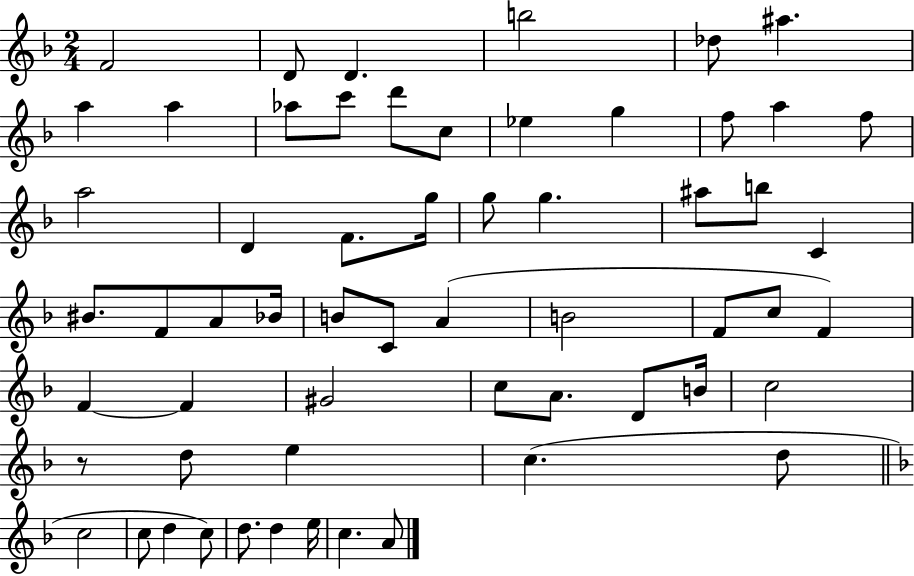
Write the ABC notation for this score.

X:1
T:
M:2/4
L:1/8
K:F
F4 | D D3 | =b4 | _d ^a3 |
a2 a2 | _a c' d' c | _e2 g2 | f a2 f |
a4 | D2 F3/2 g/2 | g g3 | ^a =b C2 |
^B3/2 F A _B/2 | =B C (A2 | =B4 | F c F2) |
F2- F2 | ^G4 | c A3/2 D =B/2 | c4 |
z d e2 | (c3 d ||
K:Dm
c4 | c d2 c) | d3/2 d2 e/2 | c3 A |]